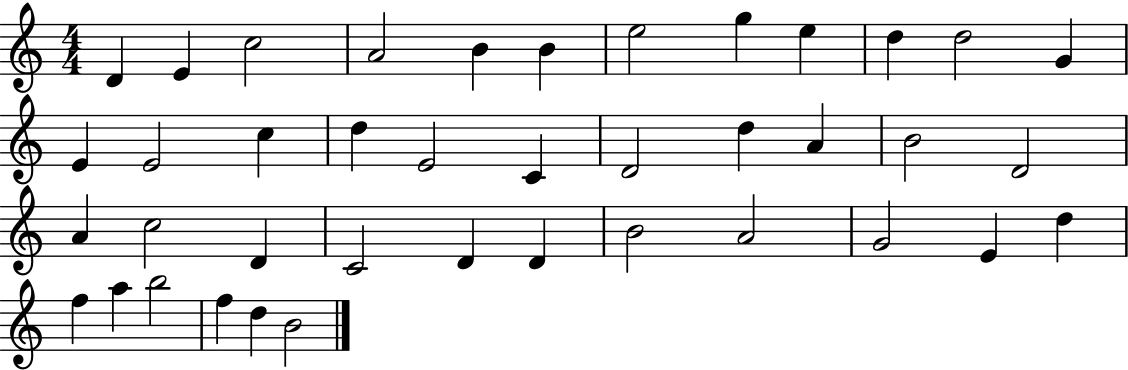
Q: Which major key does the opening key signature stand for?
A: C major